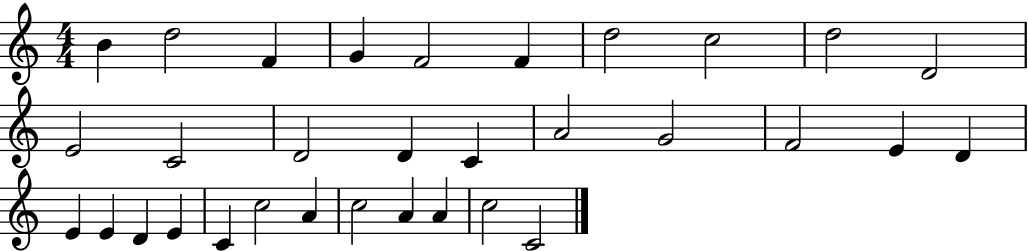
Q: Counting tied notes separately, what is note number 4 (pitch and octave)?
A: G4